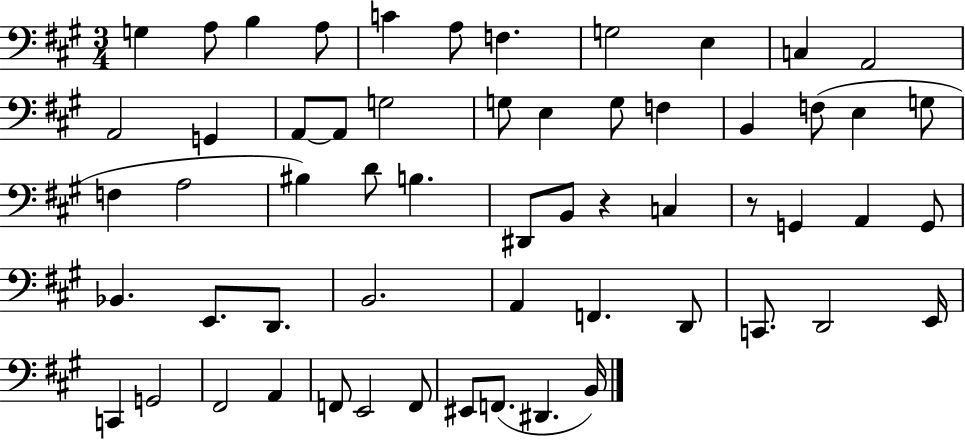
G3/q A3/e B3/q A3/e C4/q A3/e F3/q. G3/h E3/q C3/q A2/h A2/h G2/q A2/e A2/e G3/h G3/e E3/q G3/e F3/q B2/q F3/e E3/q G3/e F3/q A3/h B#3/q D4/e B3/q. D#2/e B2/e R/q C3/q R/e G2/q A2/q G2/e Bb2/q. E2/e. D2/e. B2/h. A2/q F2/q. D2/e C2/e. D2/h E2/s C2/q G2/h F#2/h A2/q F2/e E2/h F2/e E#2/e F2/e. D#2/q. B2/s